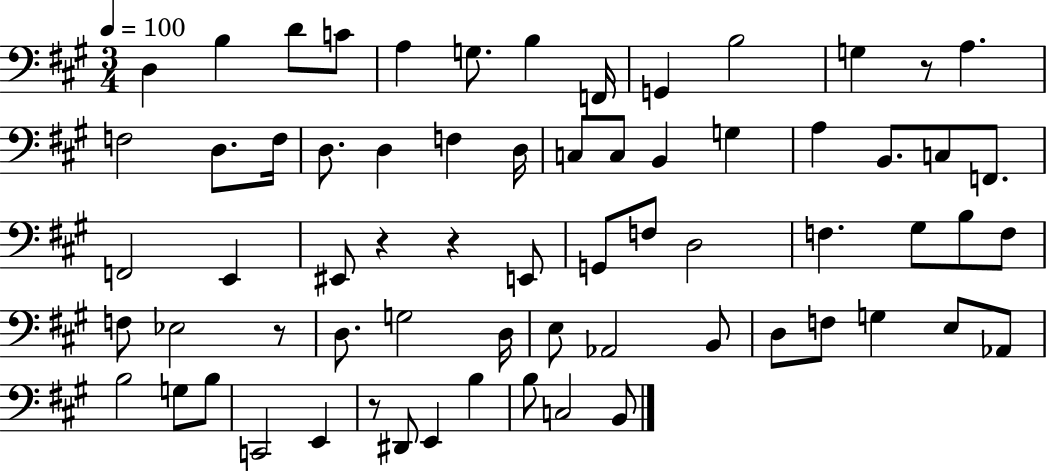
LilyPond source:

{
  \clef bass
  \numericTimeSignature
  \time 3/4
  \key a \major
  \tempo 4 = 100
  d4 b4 d'8 c'8 | a4 g8. b4 f,16 | g,4 b2 | g4 r8 a4. | \break f2 d8. f16 | d8. d4 f4 d16 | c8 c8 b,4 g4 | a4 b,8. c8 f,8. | \break f,2 e,4 | eis,8 r4 r4 e,8 | g,8 f8 d2 | f4. gis8 b8 f8 | \break f8 ees2 r8 | d8. g2 d16 | e8 aes,2 b,8 | d8 f8 g4 e8 aes,8 | \break b2 g8 b8 | c,2 e,4 | r8 dis,8 e,4 b4 | b8 c2 b,8 | \break \bar "|."
}